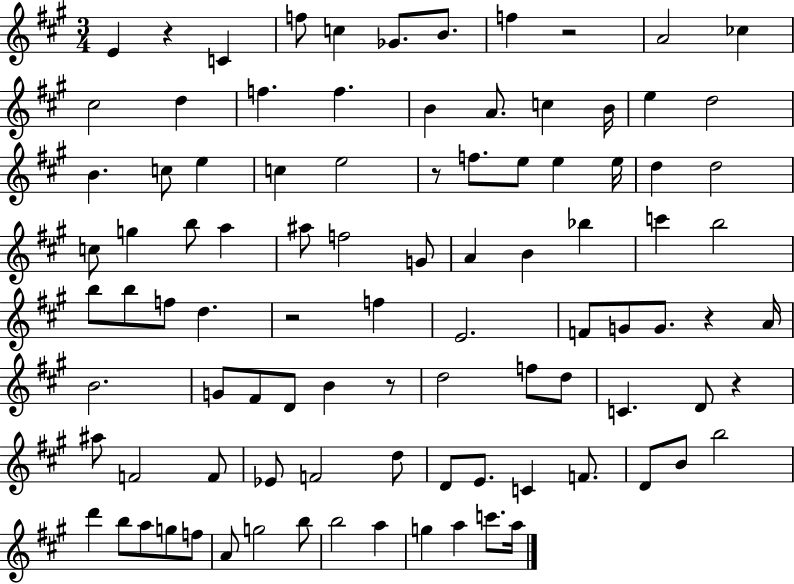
{
  \clef treble
  \numericTimeSignature
  \time 3/4
  \key a \major
  e'4 r4 c'4 | f''8 c''4 ges'8. b'8. | f''4 r2 | a'2 ces''4 | \break cis''2 d''4 | f''4. f''4. | b'4 a'8. c''4 b'16 | e''4 d''2 | \break b'4. c''8 e''4 | c''4 e''2 | r8 f''8. e''8 e''4 e''16 | d''4 d''2 | \break c''8 g''4 b''8 a''4 | ais''8 f''2 g'8 | a'4 b'4 bes''4 | c'''4 b''2 | \break b''8 b''8 f''8 d''4. | r2 f''4 | e'2. | f'8 g'8 g'8. r4 a'16 | \break b'2. | g'8 fis'8 d'8 b'4 r8 | d''2 f''8 d''8 | c'4. d'8 r4 | \break ais''8 f'2 f'8 | ees'8 f'2 d''8 | d'8 e'8. c'4 f'8. | d'8 b'8 b''2 | \break d'''4 b''8 a''8 g''8 f''8 | a'8 g''2 b''8 | b''2 a''4 | g''4 a''4 c'''8. a''16 | \break \bar "|."
}